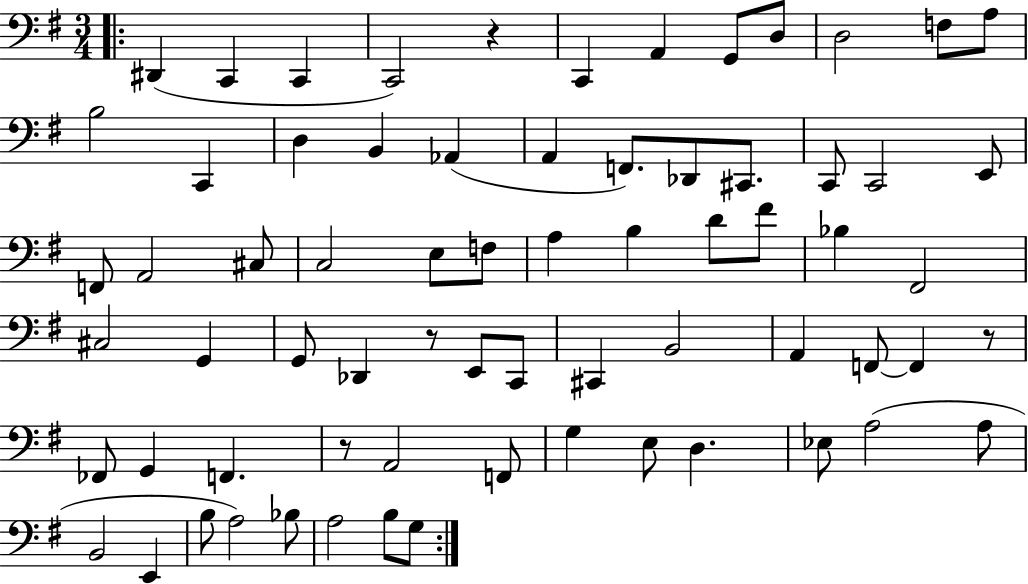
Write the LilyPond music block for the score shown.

{
  \clef bass
  \numericTimeSignature
  \time 3/4
  \key g \major
  \repeat volta 2 { \bar ".|:" dis,4( c,4 c,4 | c,2) r4 | c,4 a,4 g,8 d8 | d2 f8 a8 | \break b2 c,4 | d4 b,4 aes,4( | a,4 f,8.) des,8 cis,8. | c,8 c,2 e,8 | \break f,8 a,2 cis8 | c2 e8 f8 | a4 b4 d'8 fis'8 | bes4 fis,2 | \break cis2 g,4 | g,8 des,4 r8 e,8 c,8 | cis,4 b,2 | a,4 f,8~ f,4 r8 | \break fes,8 g,4 f,4. | r8 a,2 f,8 | g4 e8 d4. | ees8 a2( a8 | \break b,2 e,4 | b8 a2) bes8 | a2 b8 g8 | }
}